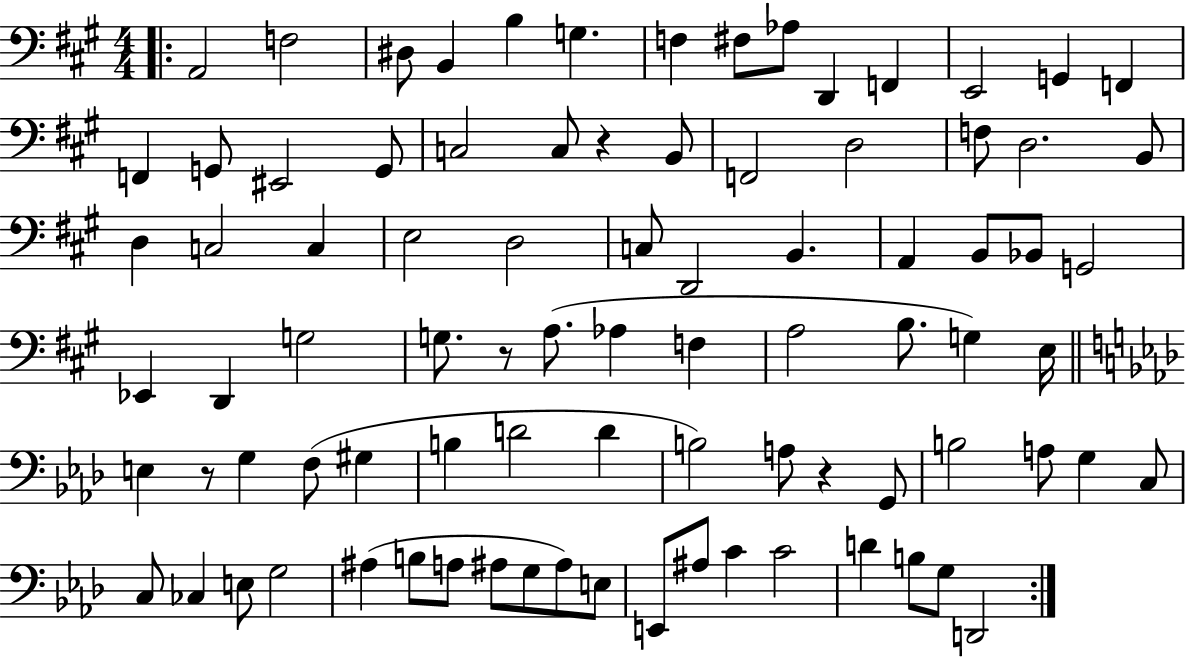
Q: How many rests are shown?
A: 4